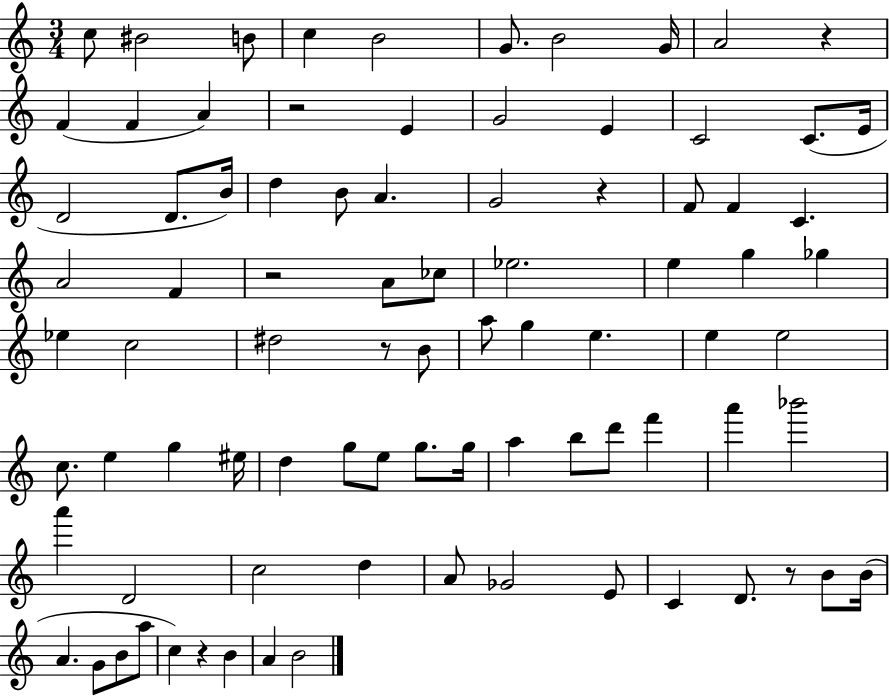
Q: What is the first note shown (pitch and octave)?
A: C5